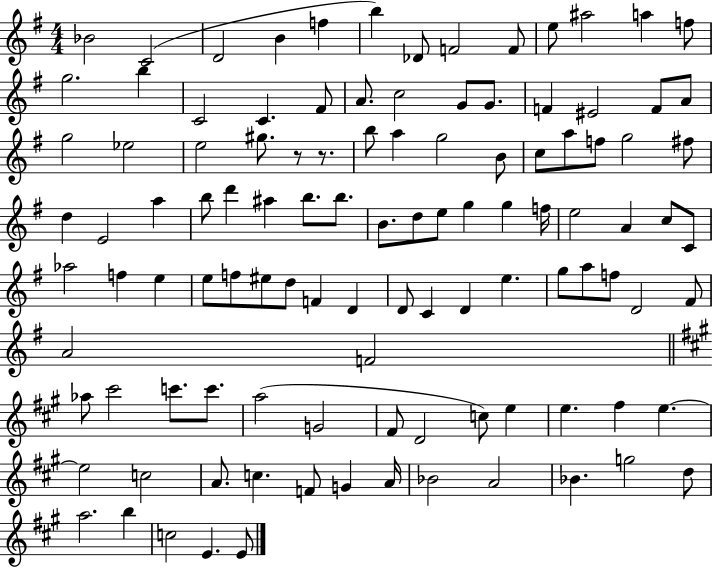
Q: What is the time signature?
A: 4/4